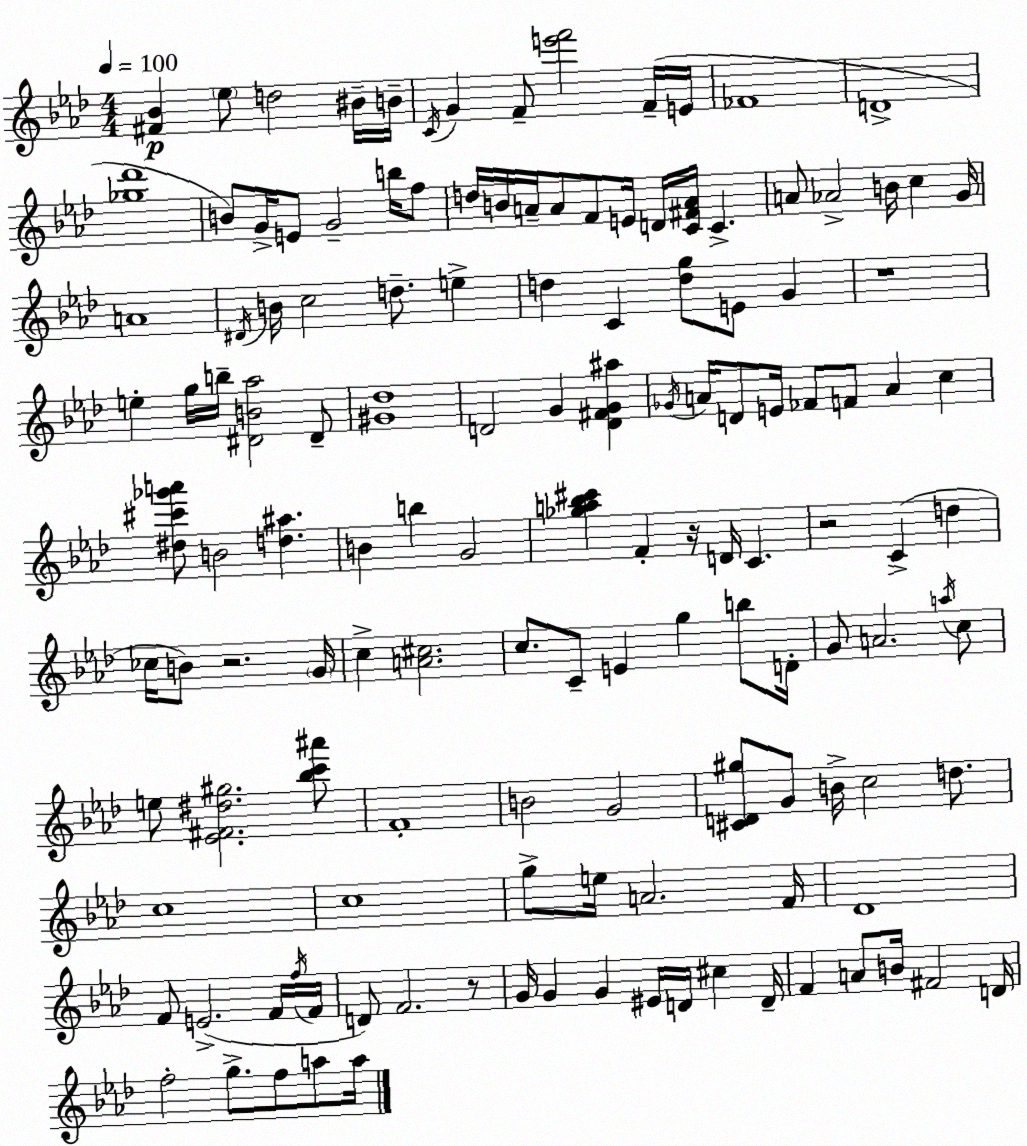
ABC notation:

X:1
T:
M:4/4
L:1/8
Q:1/4=100
K:Fm
!p![^FB]2 e =d4 !tenuto!^B/2 !tenuto!=B/2 | {/C/2} G2 !tenuto!F [=e'f']4 (!tenuto!F/2 =E/2 | _F8 | !accent!=D8 |
[_gd']8 | =B) !accent!G/2 =E !tenuto!G4 =b/2 f | =d/2 =B/2 !tenuto!=A/2 =A F =E/2 =D/2 [C^F=A]/2 !accent!C3 | =A !accent!_A4 =B/2 c2 G/2 |
=A8 | {/^D/2} =B/2 c4 !tenuto!=d3/2 !accent!=e2 | =d2 C2 [=dg] =E G2 | z8 |
.=e2 g/2 !tenuto!=b/2 [^D=Ba]4 !tenuto!^D | [^Gd]8 | =D4 G2 [=D^FG^a]2 | {/_G/2} =A/2 =D =E/2 _F =F =A2 c2 |
[^d^c'_g'=a'] =B4 [=d^a]3 | =B2 =b2 G4 | [_g=ab^c']2 .F2 z/2 =D/2 =C3 | z4 (!accent!C2 =d2 |
_c/2 =B) z6 G/2 | !accent!c2 [=A^c]6 | c3/2 !tenuto!C =E2 g2 =b .=D/2 | G =A6 {/=a/2} c |
=e [_E^F^d^g]6 [bc'^a'] | .F8 | =B4 G4 | [^C=D^g] =G !accent!=B/2 =c4 =d3/2 |
c8 | c8 | !accent!g =e/2 =A6 F/2 | D8 |
F (!accent!=E6 F/2 {/f/2} F/2 | =D) F6 z | G/2 G2 G2 ^E/2 =D/2 ^c2 !tenuto!=D/2 | F2 =A =B/2 ^F4 =D/2 |
.f4 !accent!g3/2 f =a =a/2 |]